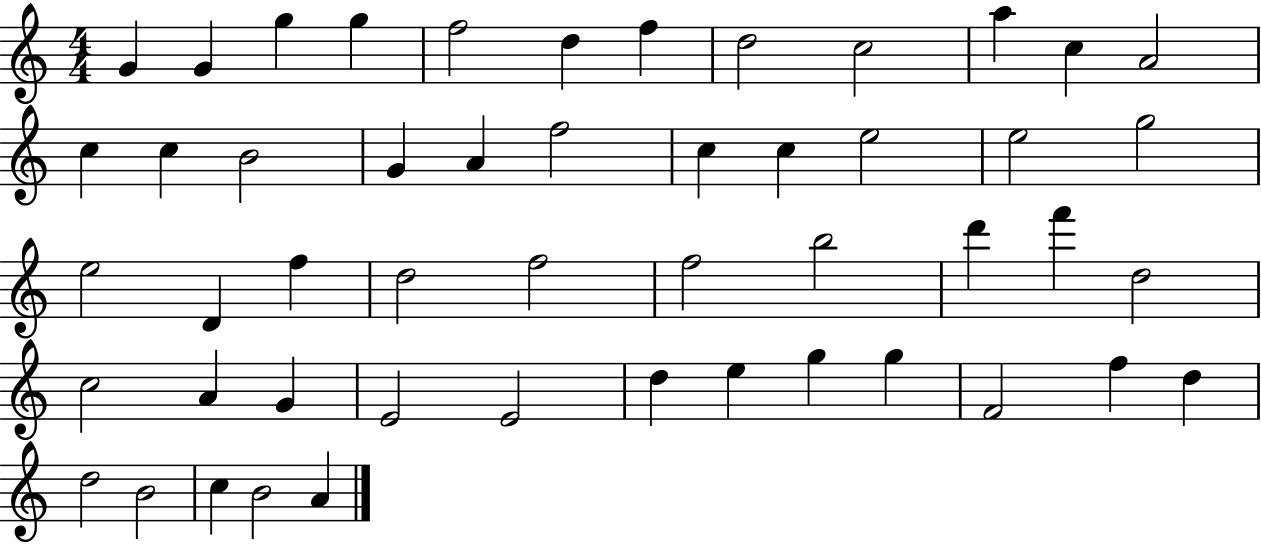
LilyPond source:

{
  \clef treble
  \numericTimeSignature
  \time 4/4
  \key c \major
  g'4 g'4 g''4 g''4 | f''2 d''4 f''4 | d''2 c''2 | a''4 c''4 a'2 | \break c''4 c''4 b'2 | g'4 a'4 f''2 | c''4 c''4 e''2 | e''2 g''2 | \break e''2 d'4 f''4 | d''2 f''2 | f''2 b''2 | d'''4 f'''4 d''2 | \break c''2 a'4 g'4 | e'2 e'2 | d''4 e''4 g''4 g''4 | f'2 f''4 d''4 | \break d''2 b'2 | c''4 b'2 a'4 | \bar "|."
}